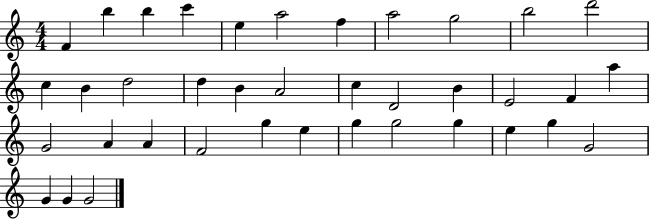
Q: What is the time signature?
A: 4/4